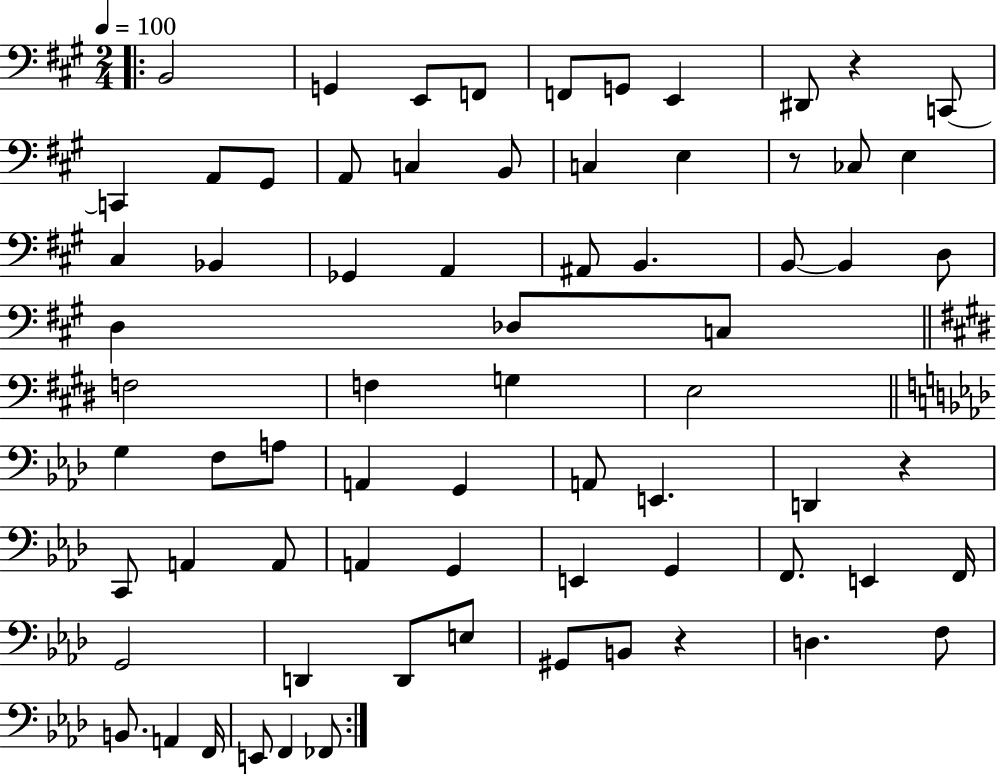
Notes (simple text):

B2/h G2/q E2/e F2/e F2/e G2/e E2/q D#2/e R/q C2/e C2/q A2/e G#2/e A2/e C3/q B2/e C3/q E3/q R/e Cb3/e E3/q C#3/q Bb2/q Gb2/q A2/q A#2/e B2/q. B2/e B2/q D3/e D3/q Db3/e C3/e F3/h F3/q G3/q E3/h G3/q F3/e A3/e A2/q G2/q A2/e E2/q. D2/q R/q C2/e A2/q A2/e A2/q G2/q E2/q G2/q F2/e. E2/q F2/s G2/h D2/q D2/e E3/e G#2/e B2/e R/q D3/q. F3/e B2/e. A2/q F2/s E2/e F2/q Fb2/e